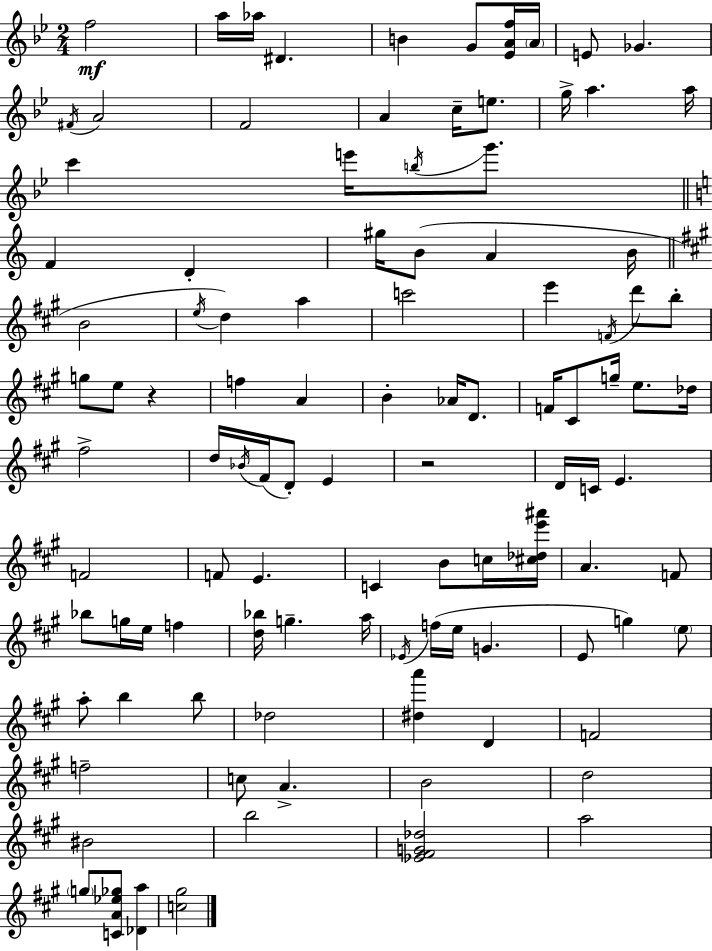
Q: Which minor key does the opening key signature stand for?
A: G minor